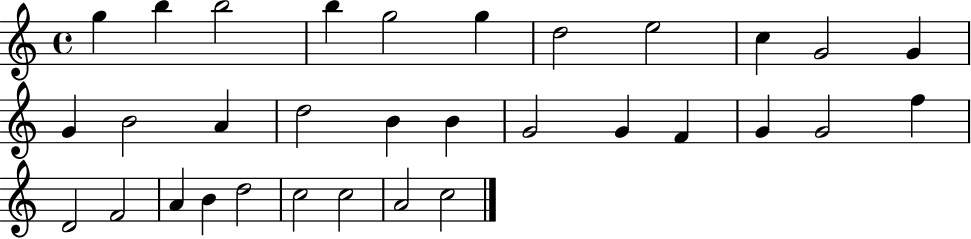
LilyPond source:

{
  \clef treble
  \time 4/4
  \defaultTimeSignature
  \key c \major
  g''4 b''4 b''2 | b''4 g''2 g''4 | d''2 e''2 | c''4 g'2 g'4 | \break g'4 b'2 a'4 | d''2 b'4 b'4 | g'2 g'4 f'4 | g'4 g'2 f''4 | \break d'2 f'2 | a'4 b'4 d''2 | c''2 c''2 | a'2 c''2 | \break \bar "|."
}